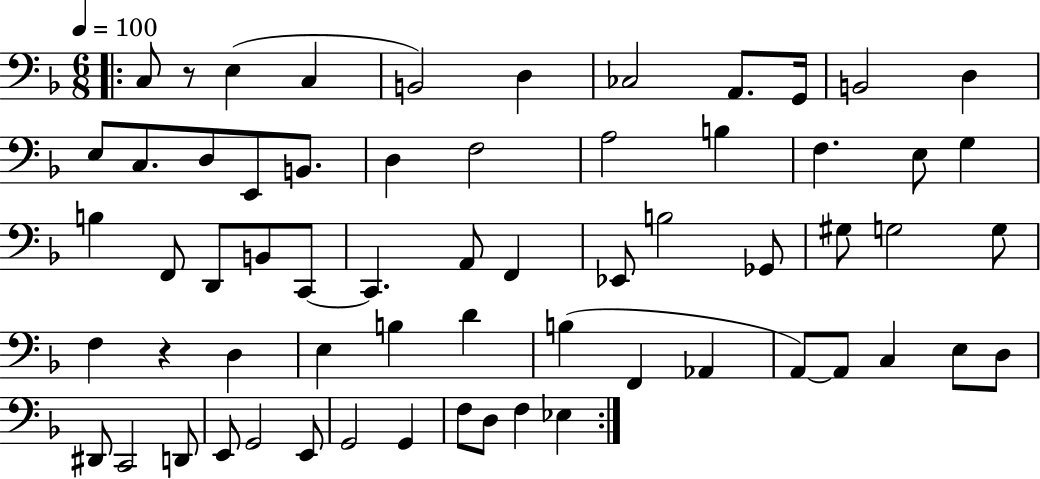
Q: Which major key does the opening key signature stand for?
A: F major